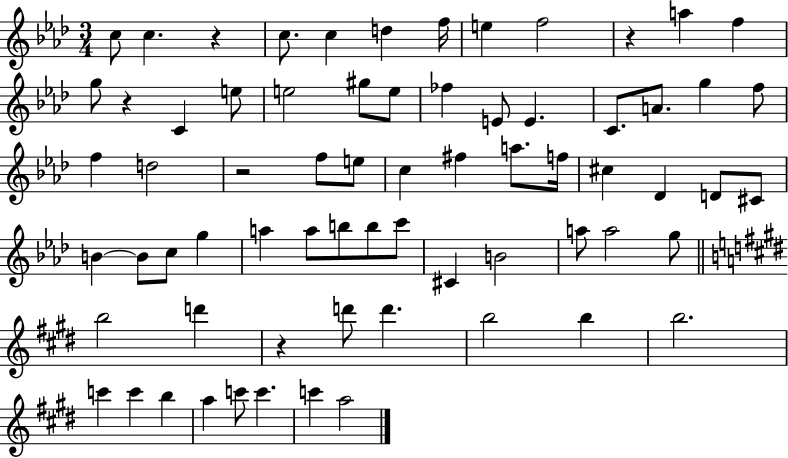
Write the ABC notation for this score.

X:1
T:
M:3/4
L:1/8
K:Ab
c c3 z2 | c3/2 c2 =d2 f/2 | =e2 f4 | z2 =a2 f2 |
g z2 C2 =e | =e4 ^g =e | _f2 =E =E3 | C3/2 =A3/2 g2 f |
f2 =d4 | z4 f =e | c2 ^f2 =a3/2 =f/2 | ^c2 D2 =D ^C |
=B2- =B c g2 | =a2 =a =b =b c' | ^C2 =B4 | =a =a4 g ||
K:E
b4 =d'2 | z2 =d' =d'3 | b4 b2 | b6 |
=c'2 =c'2 b2 | a2 =c' =c'3 | =c'2 a4 |]